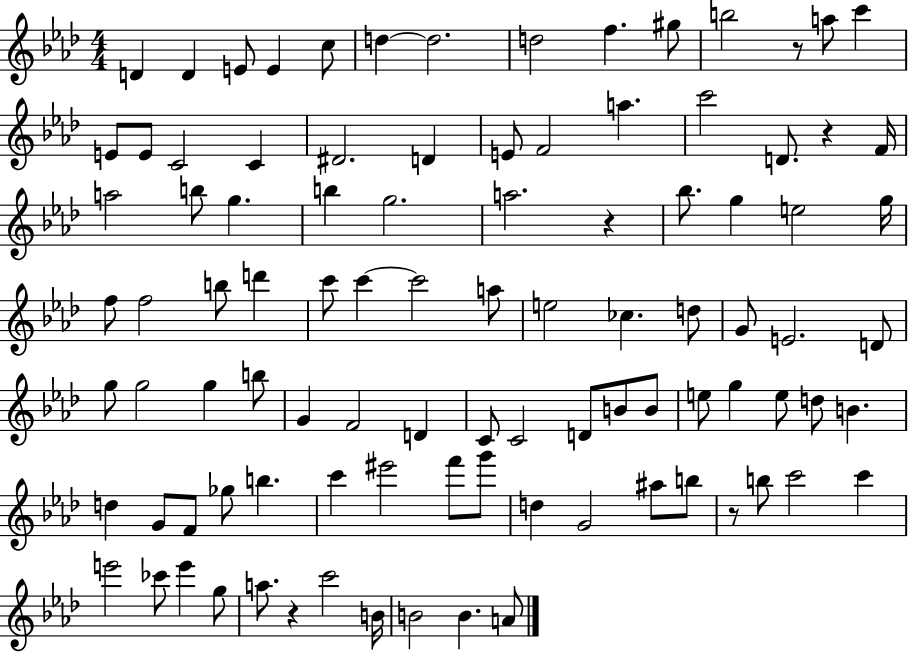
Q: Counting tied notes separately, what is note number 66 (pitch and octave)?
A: B4